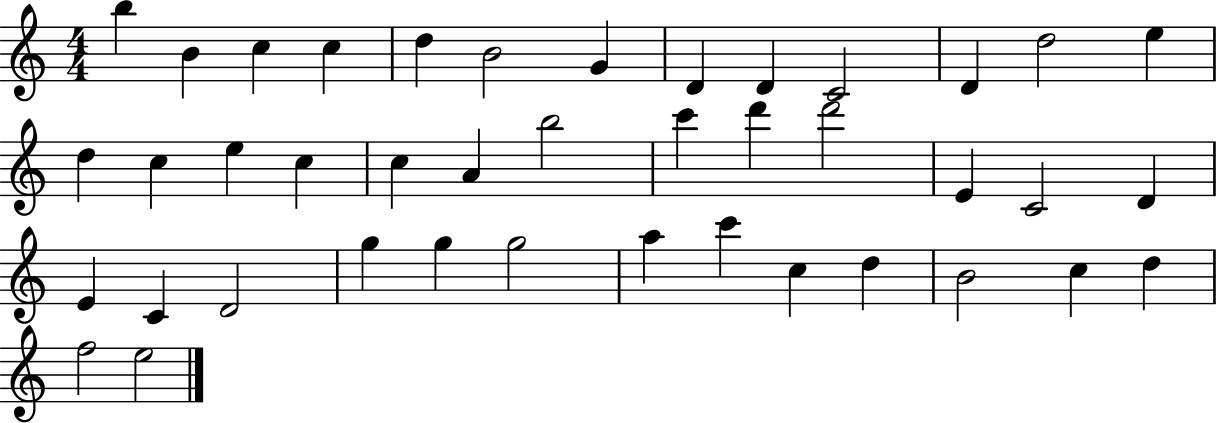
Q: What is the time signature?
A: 4/4